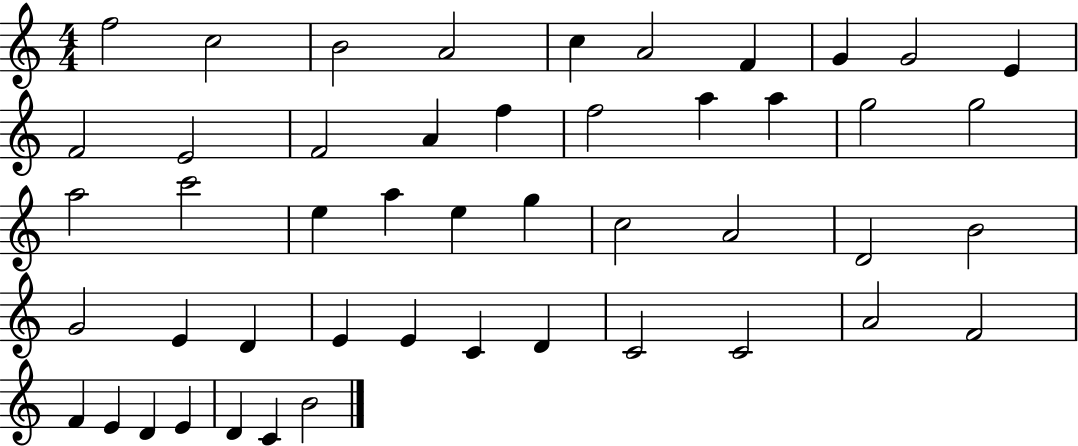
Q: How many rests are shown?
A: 0